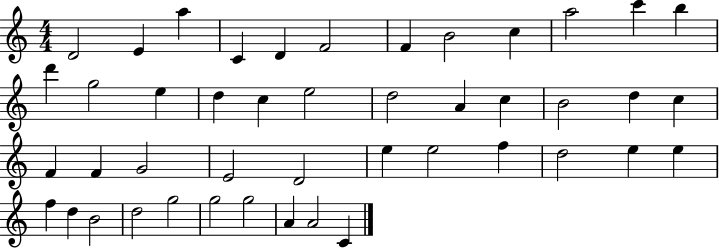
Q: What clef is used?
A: treble